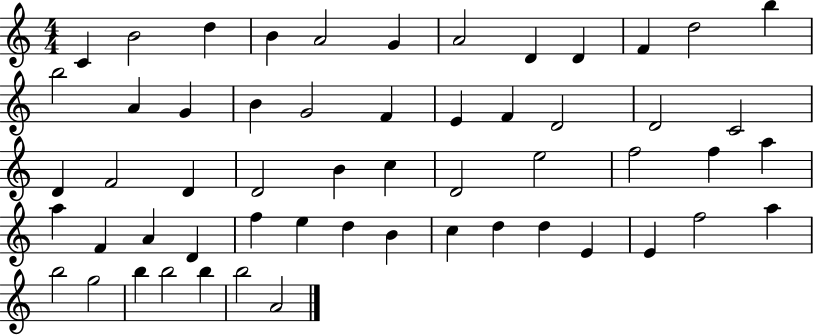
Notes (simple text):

C4/q B4/h D5/q B4/q A4/h G4/q A4/h D4/q D4/q F4/q D5/h B5/q B5/h A4/q G4/q B4/q G4/h F4/q E4/q F4/q D4/h D4/h C4/h D4/q F4/h D4/q D4/h B4/q C5/q D4/h E5/h F5/h F5/q A5/q A5/q F4/q A4/q D4/q F5/q E5/q D5/q B4/q C5/q D5/q D5/q E4/q E4/q F5/h A5/q B5/h G5/h B5/q B5/h B5/q B5/h A4/h